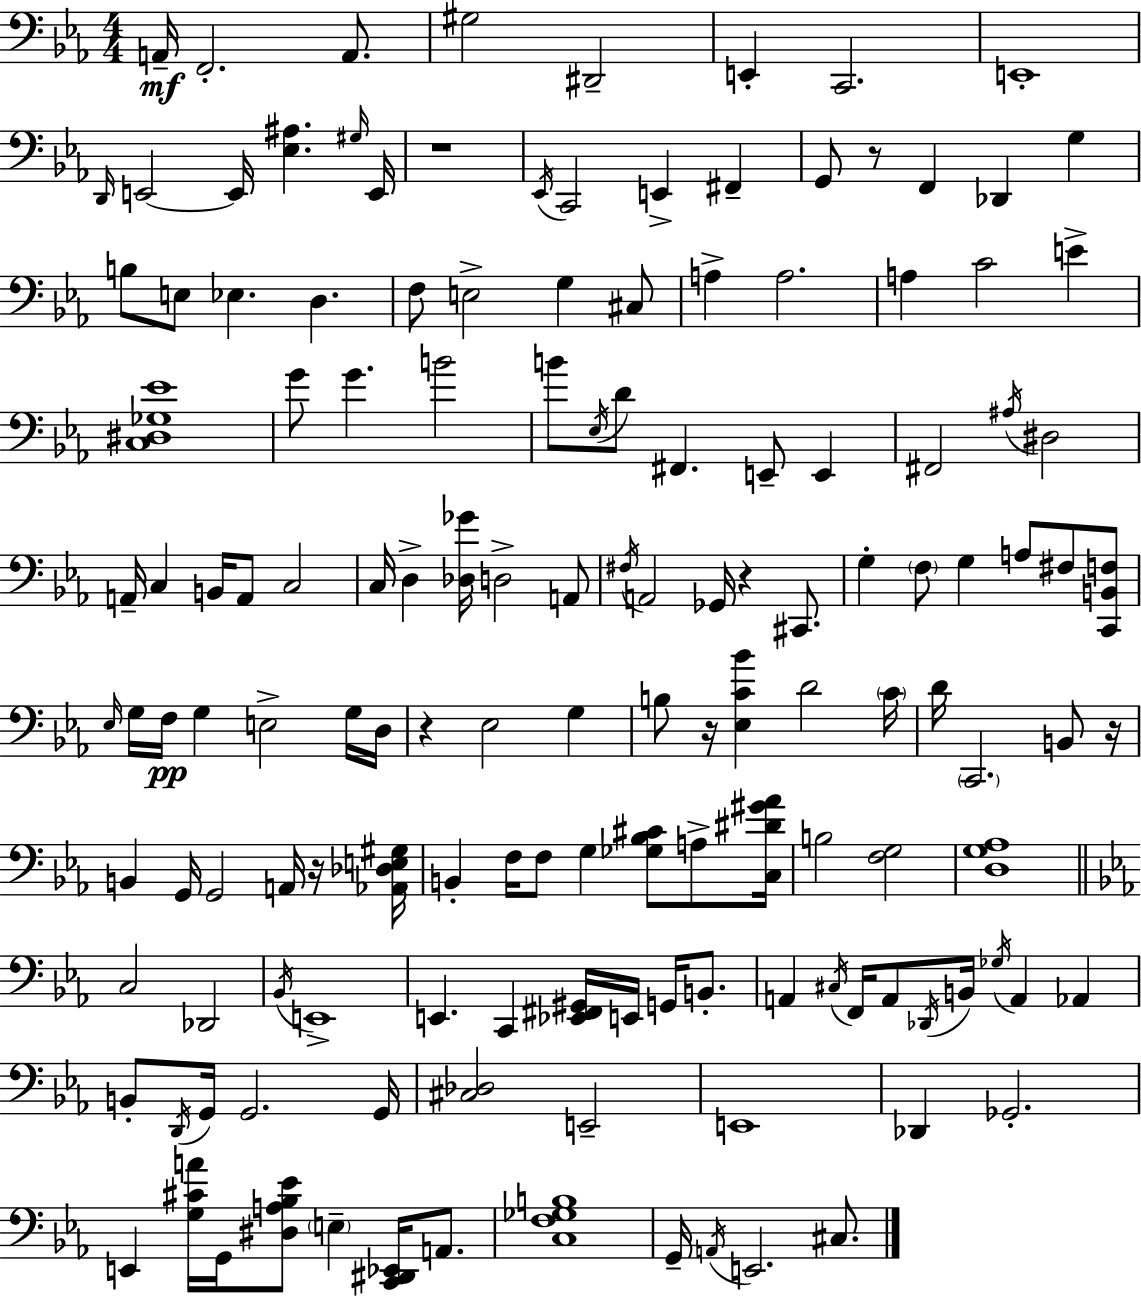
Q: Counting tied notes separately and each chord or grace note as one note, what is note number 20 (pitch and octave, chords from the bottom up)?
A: F2